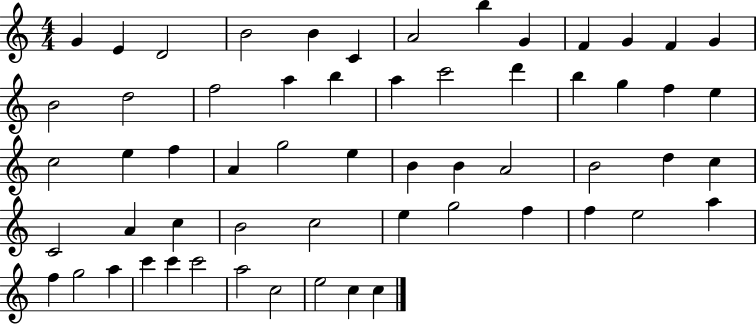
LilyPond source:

{
  \clef treble
  \numericTimeSignature
  \time 4/4
  \key c \major
  g'4 e'4 d'2 | b'2 b'4 c'4 | a'2 b''4 g'4 | f'4 g'4 f'4 g'4 | \break b'2 d''2 | f''2 a''4 b''4 | a''4 c'''2 d'''4 | b''4 g''4 f''4 e''4 | \break c''2 e''4 f''4 | a'4 g''2 e''4 | b'4 b'4 a'2 | b'2 d''4 c''4 | \break c'2 a'4 c''4 | b'2 c''2 | e''4 g''2 f''4 | f''4 e''2 a''4 | \break f''4 g''2 a''4 | c'''4 c'''4 c'''2 | a''2 c''2 | e''2 c''4 c''4 | \break \bar "|."
}